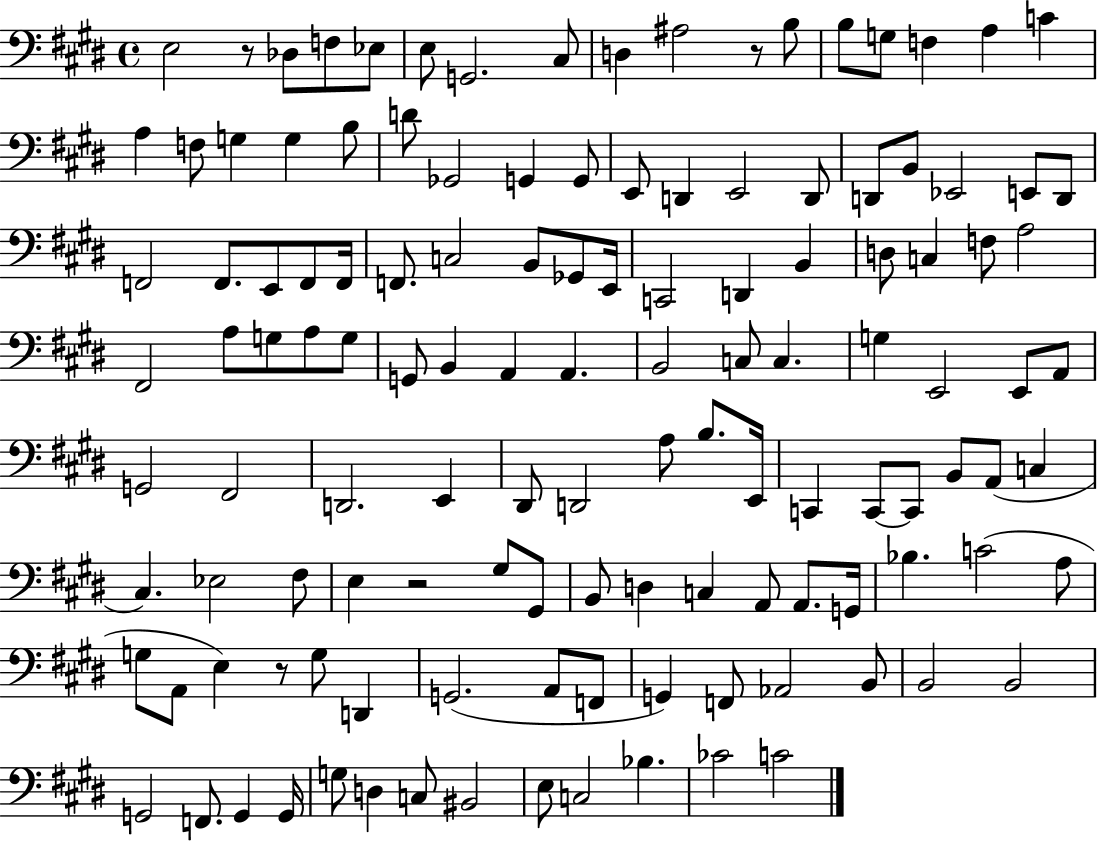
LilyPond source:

{
  \clef bass
  \time 4/4
  \defaultTimeSignature
  \key e \major
  e2 r8 des8 f8 ees8 | e8 g,2. cis8 | d4 ais2 r8 b8 | b8 g8 f4 a4 c'4 | \break a4 f8 g4 g4 b8 | d'8 ges,2 g,4 g,8 | e,8 d,4 e,2 d,8 | d,8 b,8 ees,2 e,8 d,8 | \break f,2 f,8. e,8 f,8 f,16 | f,8. c2 b,8 ges,8 e,16 | c,2 d,4 b,4 | d8 c4 f8 a2 | \break fis,2 a8 g8 a8 g8 | g,8 b,4 a,4 a,4. | b,2 c8 c4. | g4 e,2 e,8 a,8 | \break g,2 fis,2 | d,2. e,4 | dis,8 d,2 a8 b8. e,16 | c,4 c,8~ c,8 b,8 a,8( c4 | \break cis4.) ees2 fis8 | e4 r2 gis8 gis,8 | b,8 d4 c4 a,8 a,8. g,16 | bes4. c'2( a8 | \break g8 a,8 e4) r8 g8 d,4 | g,2.( a,8 f,8 | g,4) f,8 aes,2 b,8 | b,2 b,2 | \break g,2 f,8. g,4 g,16 | g8 d4 c8 bis,2 | e8 c2 bes4. | ces'2 c'2 | \break \bar "|."
}